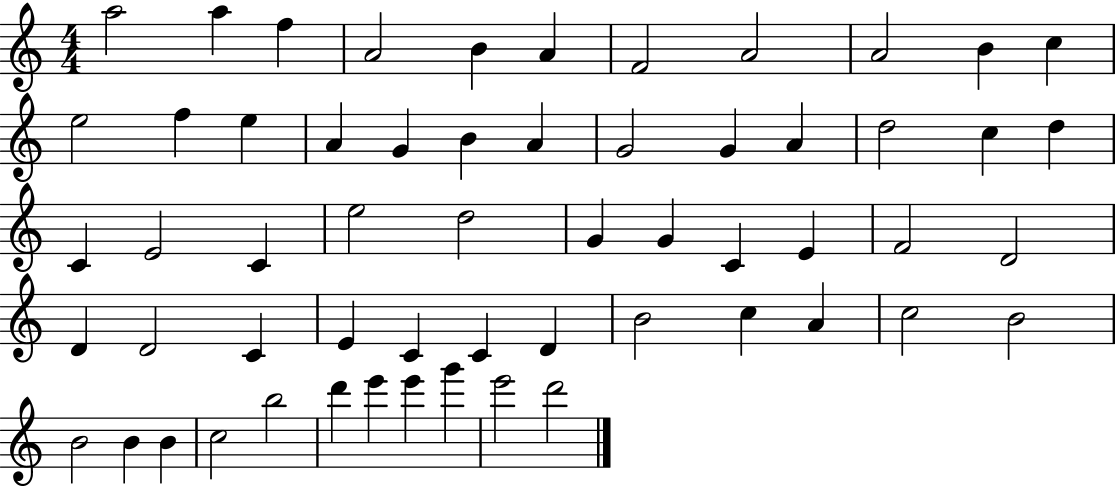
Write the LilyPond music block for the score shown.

{
  \clef treble
  \numericTimeSignature
  \time 4/4
  \key c \major
  a''2 a''4 f''4 | a'2 b'4 a'4 | f'2 a'2 | a'2 b'4 c''4 | \break e''2 f''4 e''4 | a'4 g'4 b'4 a'4 | g'2 g'4 a'4 | d''2 c''4 d''4 | \break c'4 e'2 c'4 | e''2 d''2 | g'4 g'4 c'4 e'4 | f'2 d'2 | \break d'4 d'2 c'4 | e'4 c'4 c'4 d'4 | b'2 c''4 a'4 | c''2 b'2 | \break b'2 b'4 b'4 | c''2 b''2 | d'''4 e'''4 e'''4 g'''4 | e'''2 d'''2 | \break \bar "|."
}